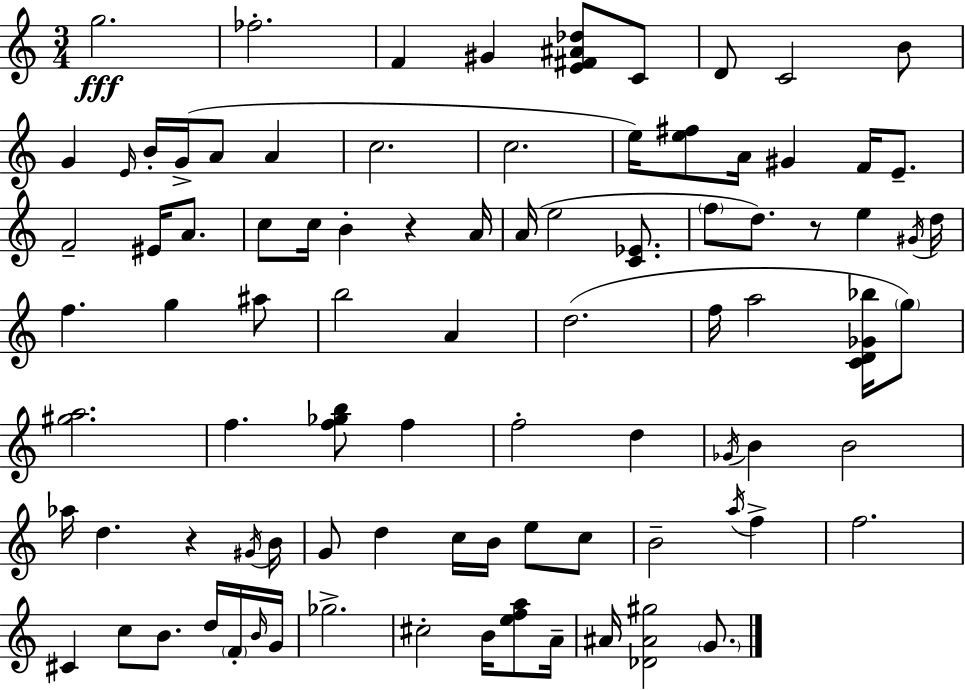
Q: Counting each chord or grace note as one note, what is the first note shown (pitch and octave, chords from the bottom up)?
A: G5